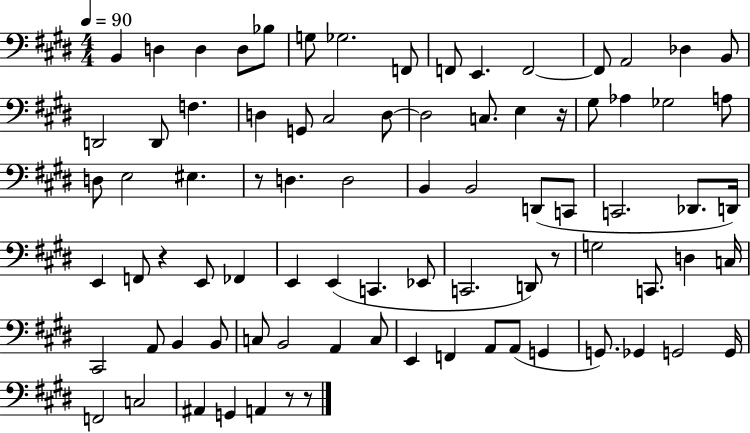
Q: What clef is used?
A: bass